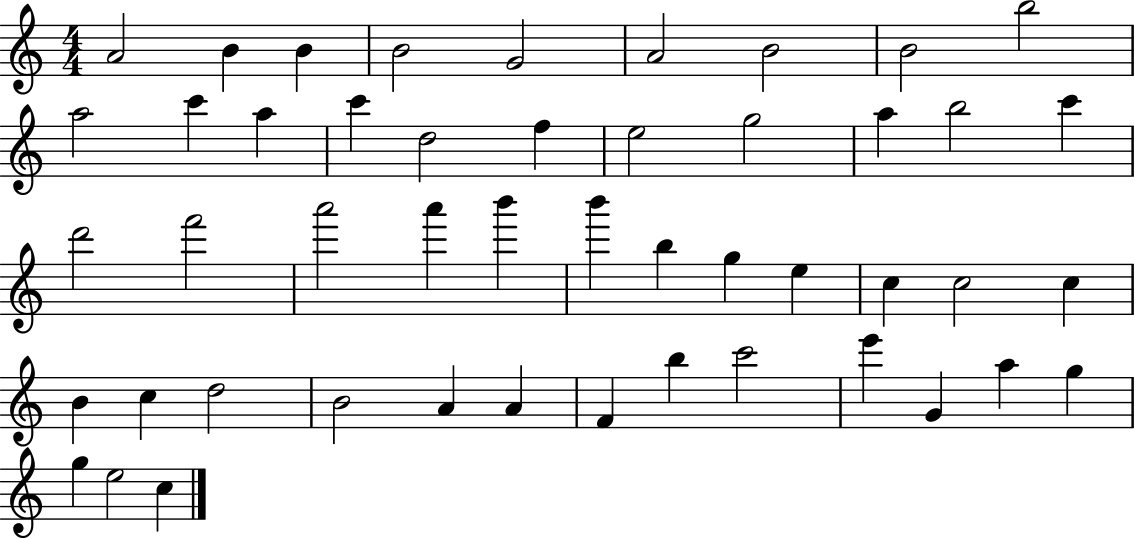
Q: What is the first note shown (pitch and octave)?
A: A4